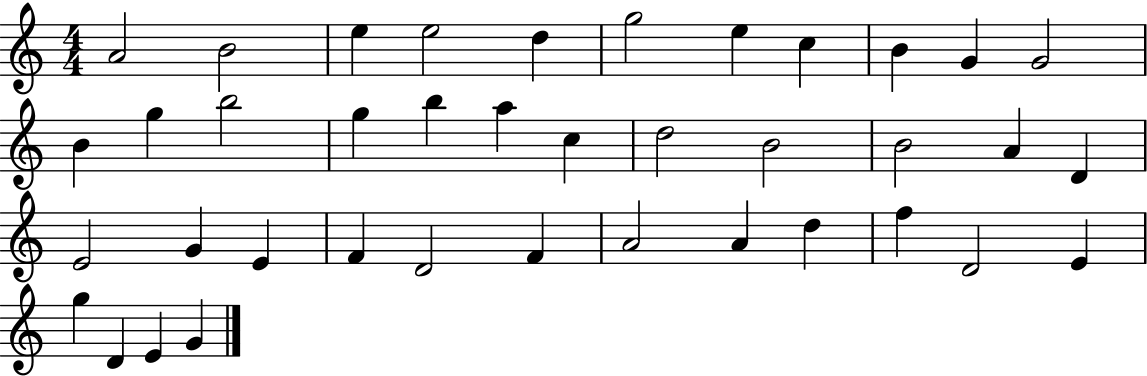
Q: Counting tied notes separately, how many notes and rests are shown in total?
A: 39